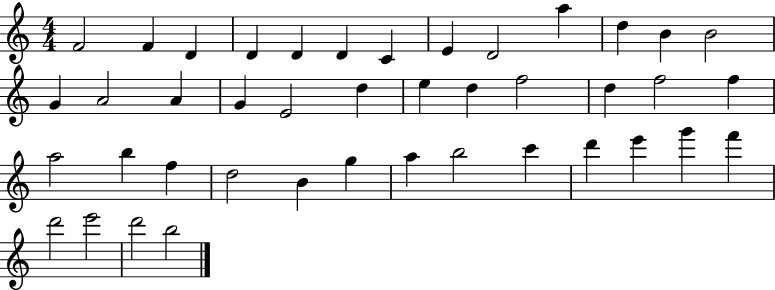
F4/h F4/q D4/q D4/q D4/q D4/q C4/q E4/q D4/h A5/q D5/q B4/q B4/h G4/q A4/h A4/q G4/q E4/h D5/q E5/q D5/q F5/h D5/q F5/h F5/q A5/h B5/q F5/q D5/h B4/q G5/q A5/q B5/h C6/q D6/q E6/q G6/q F6/q D6/h E6/h D6/h B5/h